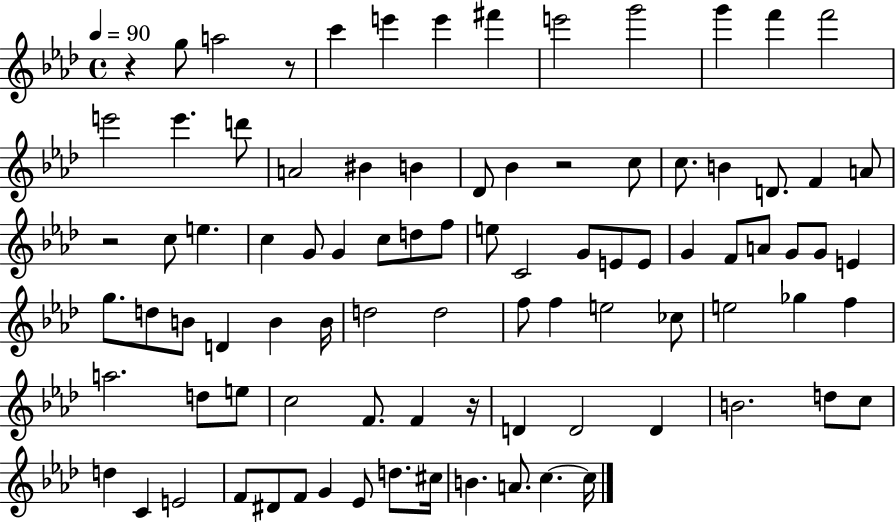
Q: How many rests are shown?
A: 5